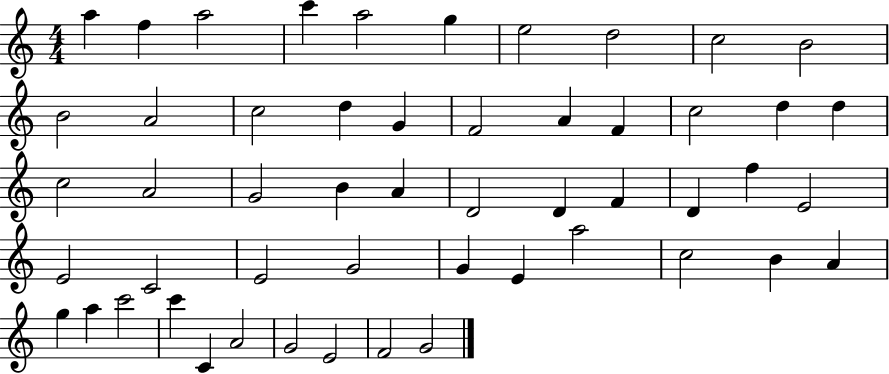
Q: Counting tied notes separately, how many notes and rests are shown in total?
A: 52